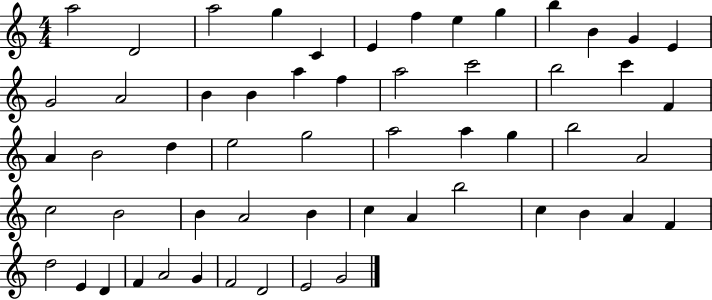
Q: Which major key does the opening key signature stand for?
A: C major